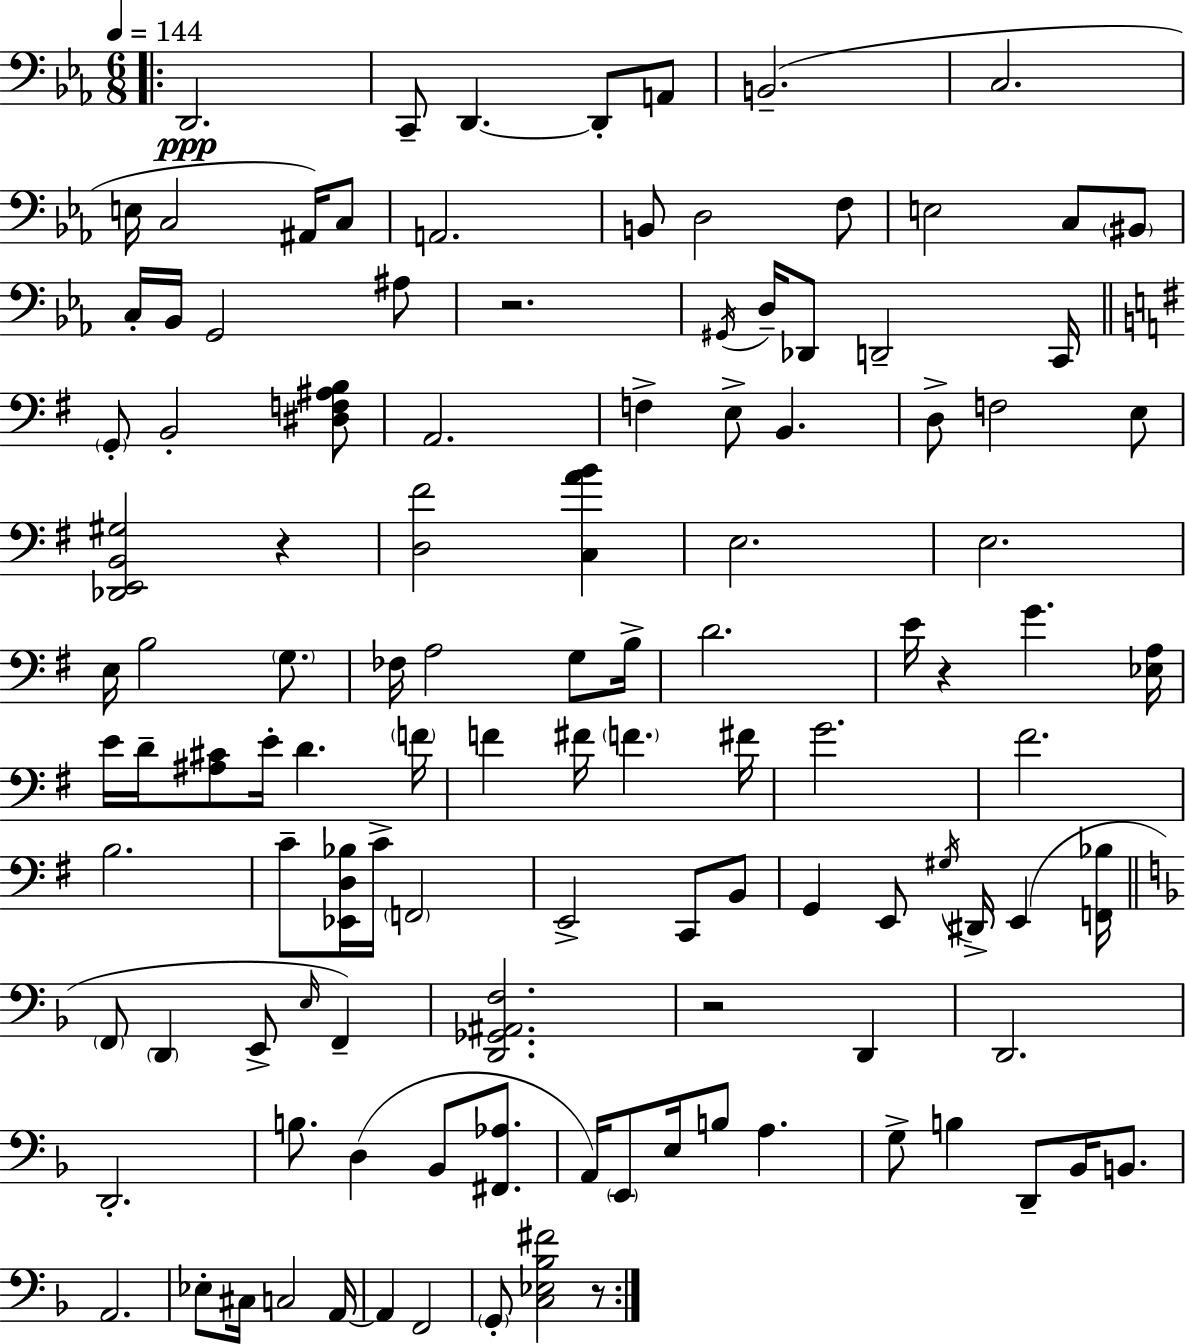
D2/h. C2/e D2/q. D2/e A2/e B2/h. C3/h. E3/s C3/h A#2/s C3/e A2/h. B2/e D3/h F3/e E3/h C3/e B#2/e C3/s Bb2/s G2/h A#3/e R/h. {G#2/s} D3/s Db2/e D2/h C2/s G2/e B2/h [D#3,F3,A#3,B3]/e A2/h. F3/q E3/e B2/q. D3/e F3/h E3/e [Db2,E2,B2,G#3]/h R/q [D3,F#4]/h [C3,A4,B4]/q E3/h. E3/h. E3/s B3/h G3/e. Fb3/s A3/h G3/e B3/s D4/h. E4/s R/q G4/q. [Eb3,A3]/s E4/s D4/s [A#3,C#4]/e E4/s D4/q. F4/s F4/q F#4/s F4/q. F#4/s G4/h. F#4/h. B3/h. C4/e [Eb2,D3,Bb3]/s C4/s F2/h E2/h C2/e B2/e G2/q E2/e {G#3/s} D#2/s E2/q [F2,Bb3]/s F2/e D2/q E2/e {E3/s} F2/q [D2,Gb2,A#2,F3]/h. R/h D2/q D2/h. D2/h. B3/e. D3/q Bb2/e [F#2,Ab3]/e. A2/s E2/e E3/s B3/e A3/q. G3/e B3/q D2/e Bb2/s B2/e. A2/h. Eb3/e C#3/s C3/h A2/s A2/q F2/h G2/e [C3,Eb3,Bb3,F#4]/h R/e